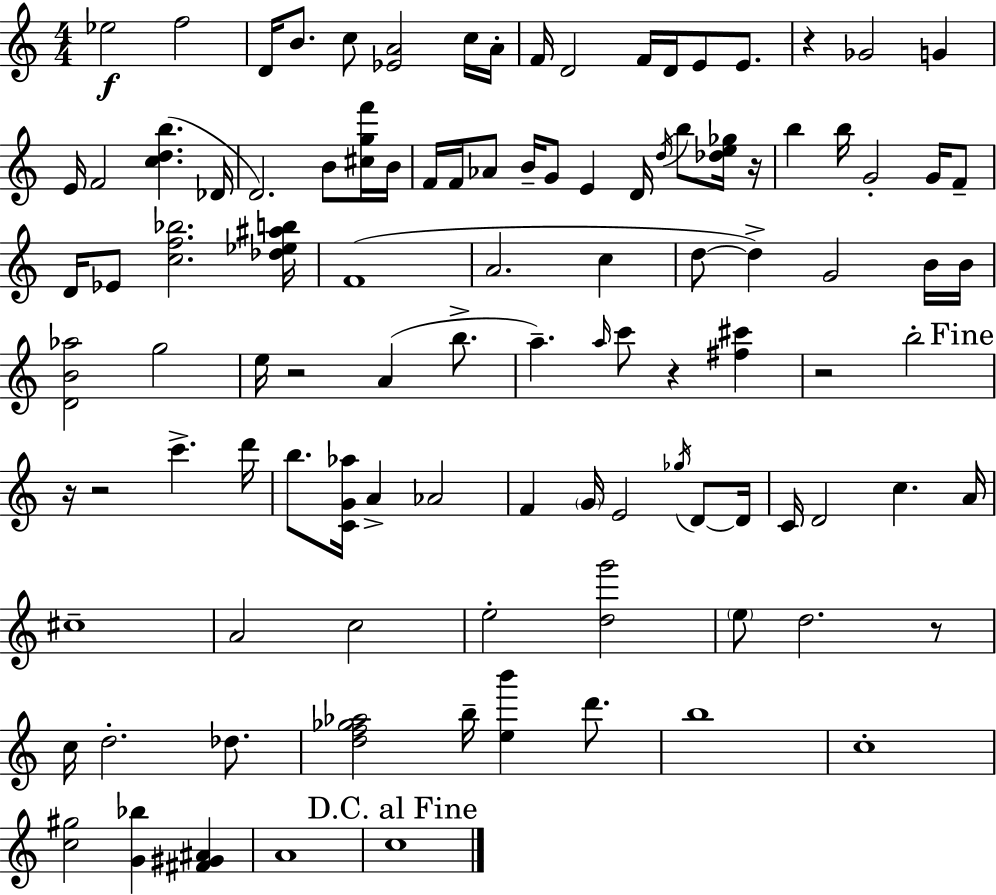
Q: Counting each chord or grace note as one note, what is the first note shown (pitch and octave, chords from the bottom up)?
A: Eb5